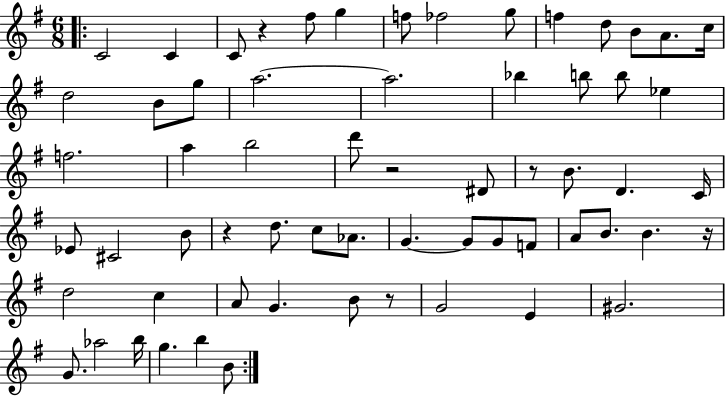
C4/h C4/q C4/e R/q F#5/e G5/q F5/e Fb5/h G5/e F5/q D5/e B4/e A4/e. C5/s D5/h B4/e G5/e A5/h. A5/h. Bb5/q B5/e B5/e Eb5/q F5/h. A5/q B5/h D6/e R/h D#4/e R/e B4/e. D4/q. C4/s Eb4/e C#4/h B4/e R/q D5/e. C5/e Ab4/e. G4/q. G4/e G4/e F4/e A4/e B4/e. B4/q. R/s D5/h C5/q A4/e G4/q. B4/e R/e G4/h E4/q G#4/h. G4/e. Ab5/h B5/s G5/q. B5/q B4/e